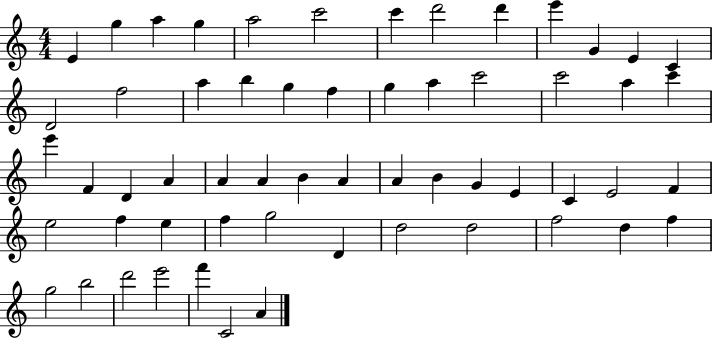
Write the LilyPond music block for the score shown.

{
  \clef treble
  \numericTimeSignature
  \time 4/4
  \key c \major
  e'4 g''4 a''4 g''4 | a''2 c'''2 | c'''4 d'''2 d'''4 | e'''4 g'4 e'4 c'4 | \break d'2 f''2 | a''4 b''4 g''4 f''4 | g''4 a''4 c'''2 | c'''2 a''4 c'''4 | \break e'''4 f'4 d'4 a'4 | a'4 a'4 b'4 a'4 | a'4 b'4 g'4 e'4 | c'4 e'2 f'4 | \break e''2 f''4 e''4 | f''4 g''2 d'4 | d''2 d''2 | f''2 d''4 f''4 | \break g''2 b''2 | d'''2 e'''2 | f'''4 c'2 a'4 | \bar "|."
}